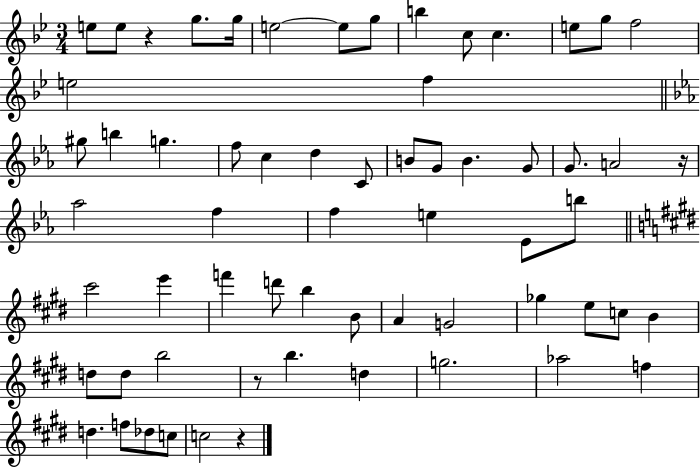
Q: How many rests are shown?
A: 4